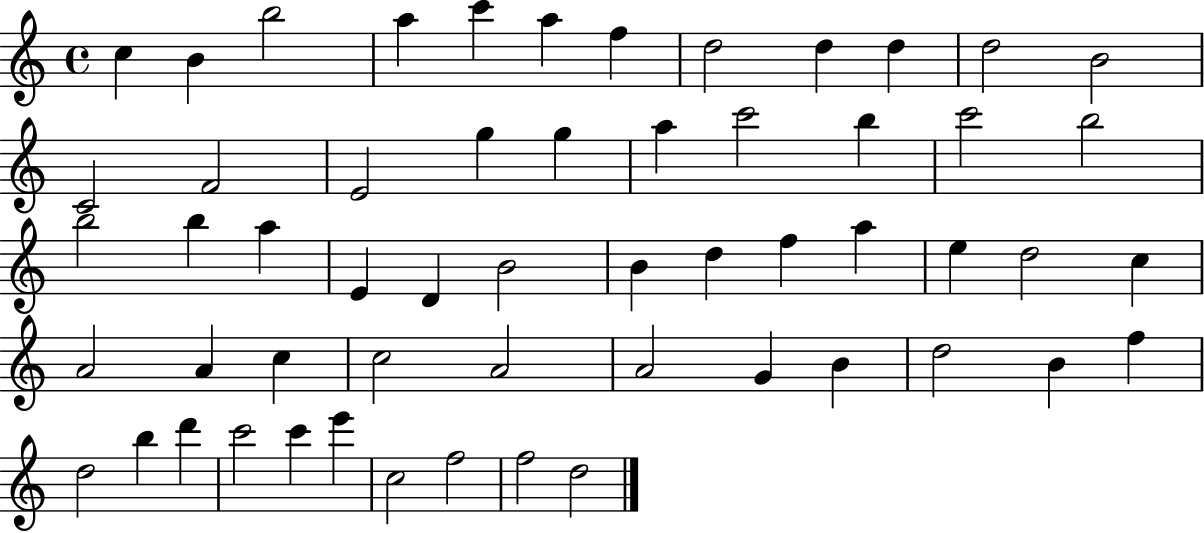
C5/q B4/q B5/h A5/q C6/q A5/q F5/q D5/h D5/q D5/q D5/h B4/h C4/h F4/h E4/h G5/q G5/q A5/q C6/h B5/q C6/h B5/h B5/h B5/q A5/q E4/q D4/q B4/h B4/q D5/q F5/q A5/q E5/q D5/h C5/q A4/h A4/q C5/q C5/h A4/h A4/h G4/q B4/q D5/h B4/q F5/q D5/h B5/q D6/q C6/h C6/q E6/q C5/h F5/h F5/h D5/h